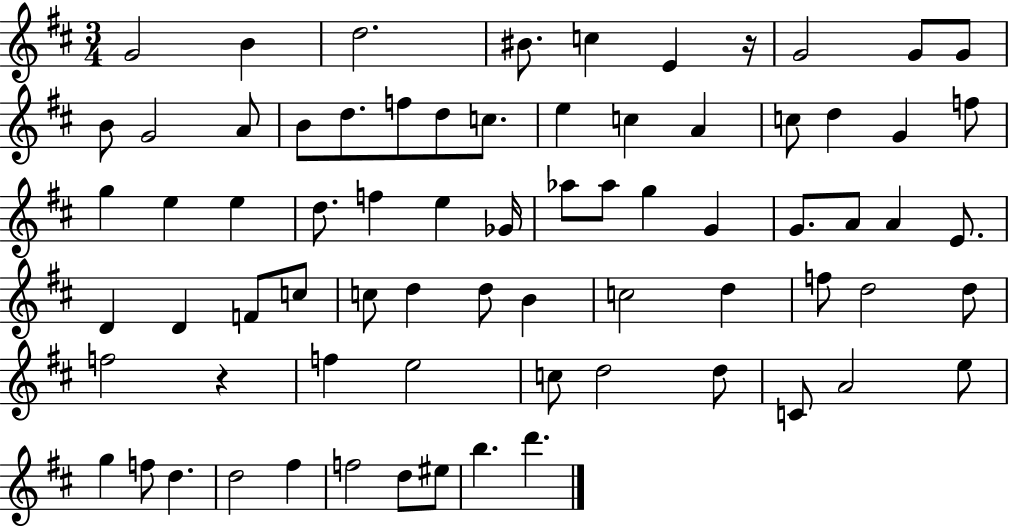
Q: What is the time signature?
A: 3/4